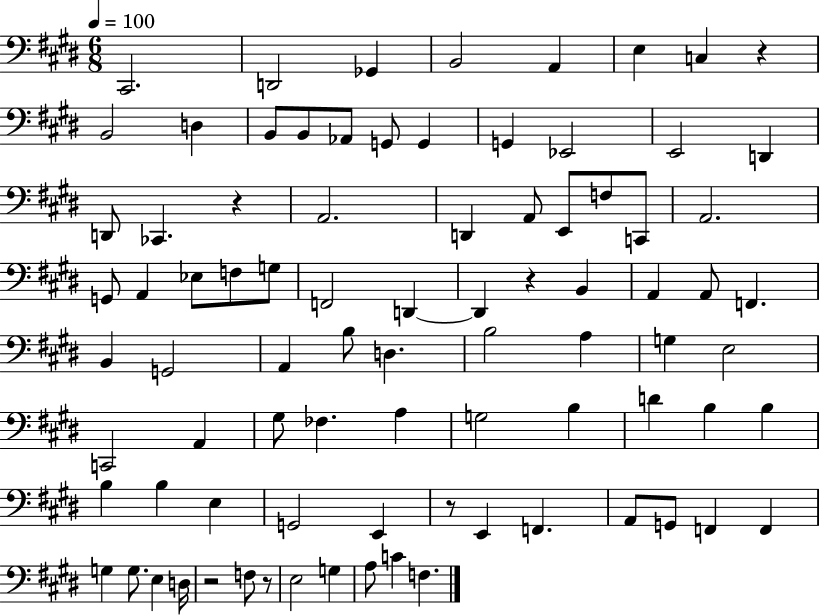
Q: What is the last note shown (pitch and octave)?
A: F3